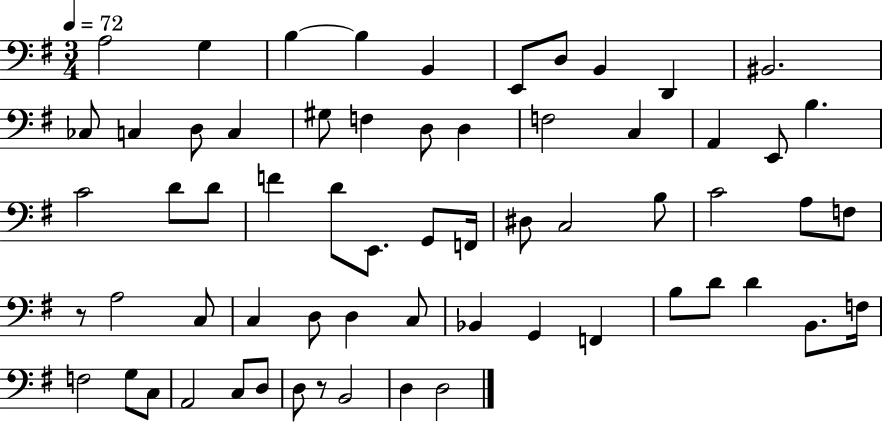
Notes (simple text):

A3/h G3/q B3/q B3/q B2/q E2/e D3/e B2/q D2/q B#2/h. Cb3/e C3/q D3/e C3/q G#3/e F3/q D3/e D3/q F3/h C3/q A2/q E2/e B3/q. C4/h D4/e D4/e F4/q D4/e E2/e. G2/e F2/s D#3/e C3/h B3/e C4/h A3/e F3/e R/e A3/h C3/e C3/q D3/e D3/q C3/e Bb2/q G2/q F2/q B3/e D4/e D4/q B2/e. F3/s F3/h G3/e C3/e A2/h C3/e D3/e D3/e R/e B2/h D3/q D3/h